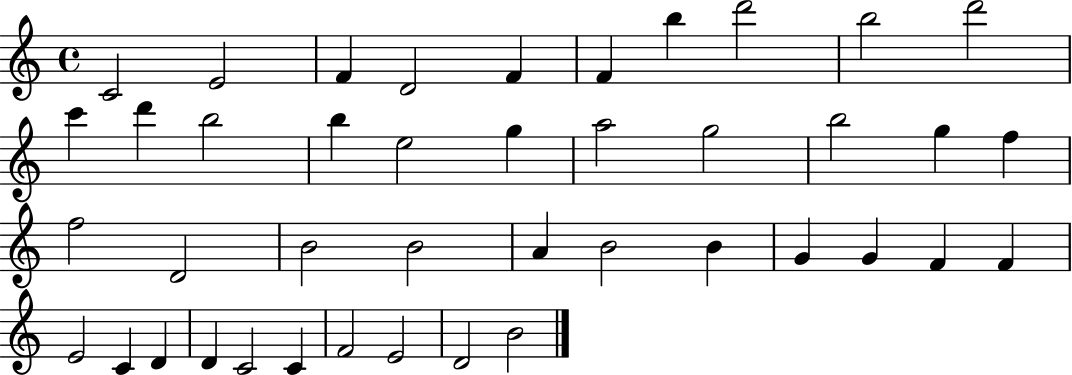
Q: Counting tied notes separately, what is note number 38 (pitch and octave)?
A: C4